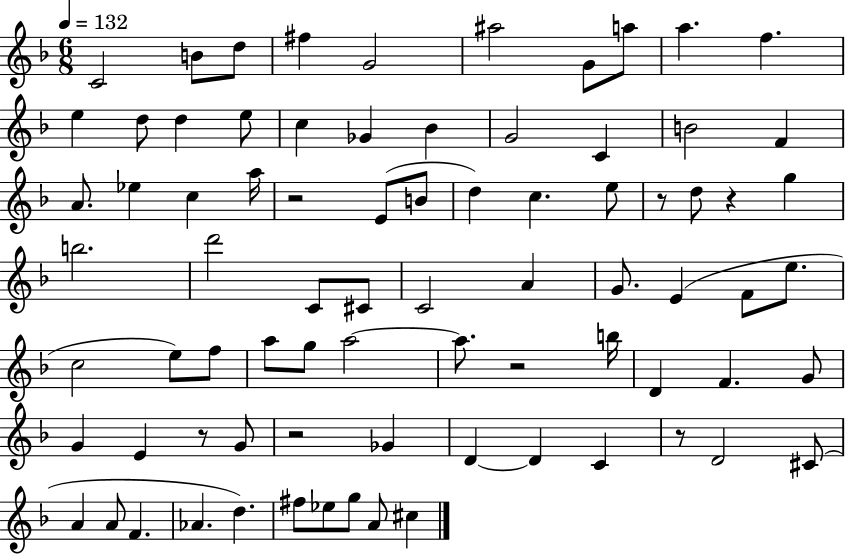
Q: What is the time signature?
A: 6/8